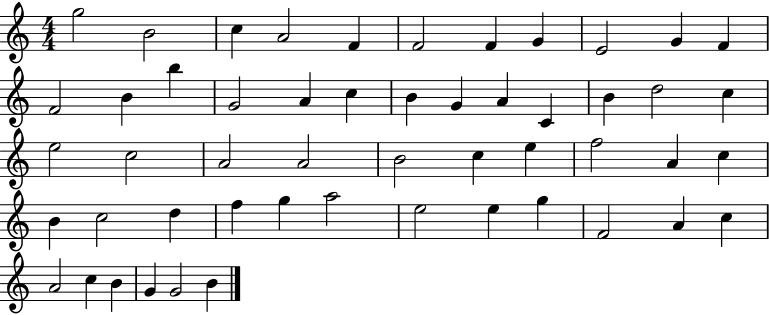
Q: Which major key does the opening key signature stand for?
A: C major